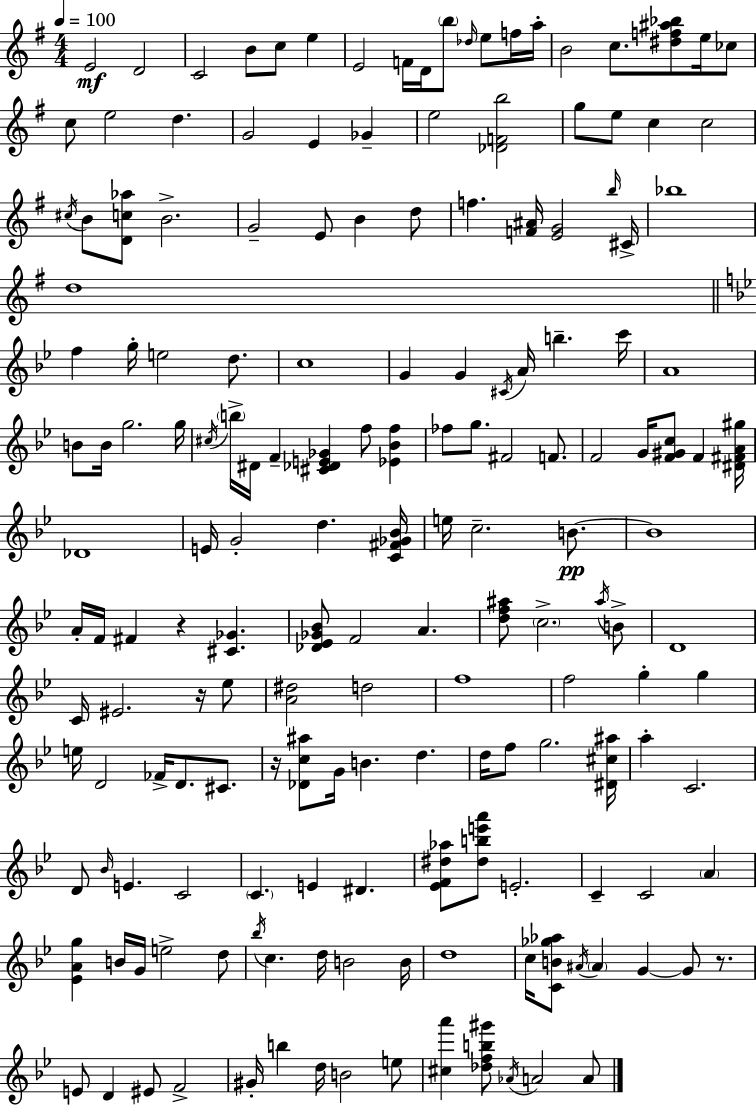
X:1
T:
M:4/4
L:1/8
Q:1/4=100
K:Em
!mf!E4 D4 | C4 B c e2 | E4 =F/2 D/2 b {_d/2} e =f/2 .a/2 | B4 c3/2 [^d=f^a_b] e/2 _c |
c e4 d3 | G4 E2 !tenuto!_G2 | e4 [_D=Fb]4 | g e c2 c4 |
{/^c/2} B [D=c_a] !accent!B6 | !tenuto!G4 E B2 d | =f3 [=F^A]/2 [EG]4 {b/2} !accent!^C/2 | _b8 |
d8 ||
K:Bb
f2 .g/2 =e4 d3/2 | c8 | G2 G2 {/^C/2} A/2 !tenuto!=b3 =c'/2 | A8 |
=B =B/2 g6 g/2 | {/^c/2} !accent!=b/2 ^D/2 !tenuto!F2 [^C_D=E_G]2 f [_E_Bf]2 | _f g3/2 ^F4 =F3/2 | F4 G/2 [F^Gc] F2 [^D^FA^g]/2 |
_D8 | =E/2 .G4 d3 [C^F_GB]/2 | =e/2 !tenuto!c6 !pp!=B3/2- | =B8 |
.A/2 F/2 ^F2 z2 [^C_G]3 | [_DE_GB] F4 A3 | [df^a] !accent!c6 {/^a/2} !accent!=B | D8 |
C/2 ^E6 z/2 _e | [A^d]4 =d4 | f8 | f4 .g2 g2 |
=e/2 D4 !accent!_F/2 D3/2 ^C3/2 | z/2 [_Dc^a] G/2 =B3 =d3 | d/2 f g6 [^D^c^a]/2 | .a2 C6 |
D {B/2} =E3 C4 | C3 =E2 ^D3 | [EF^d_a] [^d=b=e'=a'] .=E6 | !tenuto!C2 C4 A2 |
[EAg]2 =B/2 G/2 !accent!=e4 d | {/b/2} c3 d/2 =B4 =B/2 | d8 | c/2 [C=B_g_a] {/^A/2} ^A2 =G2- =G z3/2 |
=E D2 ^E !accent!F4 | .^G/2 =b2 d/2 =B4 =e | [^ca']2 [_df=b^g'] {/_A/2} =A4 =A |]